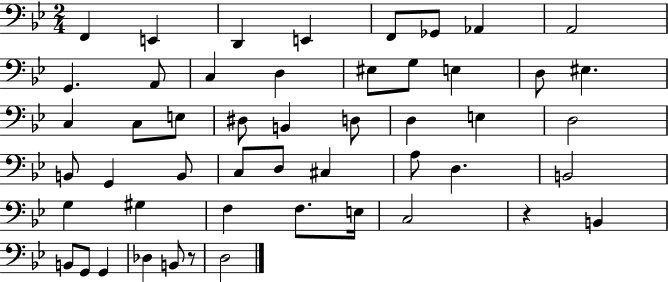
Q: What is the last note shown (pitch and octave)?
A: D3